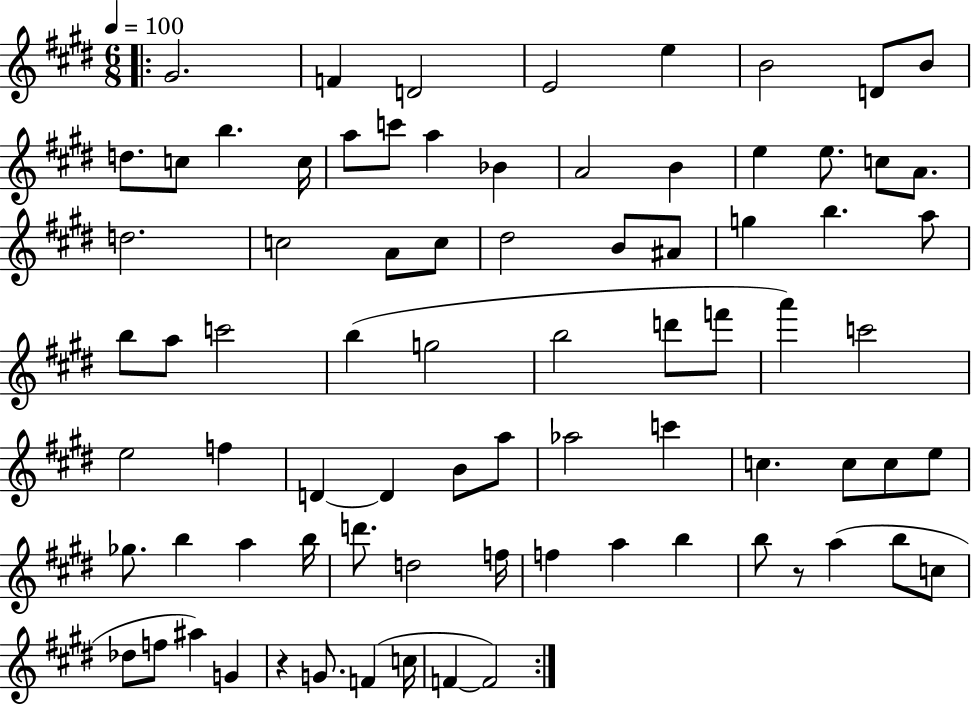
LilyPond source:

{
  \clef treble
  \numericTimeSignature
  \time 6/8
  \key e \major
  \tempo 4 = 100
  \repeat volta 2 { \bar ".|:" gis'2. | f'4 d'2 | e'2 e''4 | b'2 d'8 b'8 | \break d''8. c''8 b''4. c''16 | a''8 c'''8 a''4 bes'4 | a'2 b'4 | e''4 e''8. c''8 a'8. | \break d''2. | c''2 a'8 c''8 | dis''2 b'8 ais'8 | g''4 b''4. a''8 | \break b''8 a''8 c'''2 | b''4( g''2 | b''2 d'''8 f'''8 | a'''4) c'''2 | \break e''2 f''4 | d'4~ d'4 b'8 a''8 | aes''2 c'''4 | c''4. c''8 c''8 e''8 | \break ges''8. b''4 a''4 b''16 | d'''8. d''2 f''16 | f''4 a''4 b''4 | b''8 r8 a''4( b''8 c''8 | \break des''8 f''8 ais''4) g'4 | r4 g'8. f'4( c''16 | f'4~ f'2) | }
}